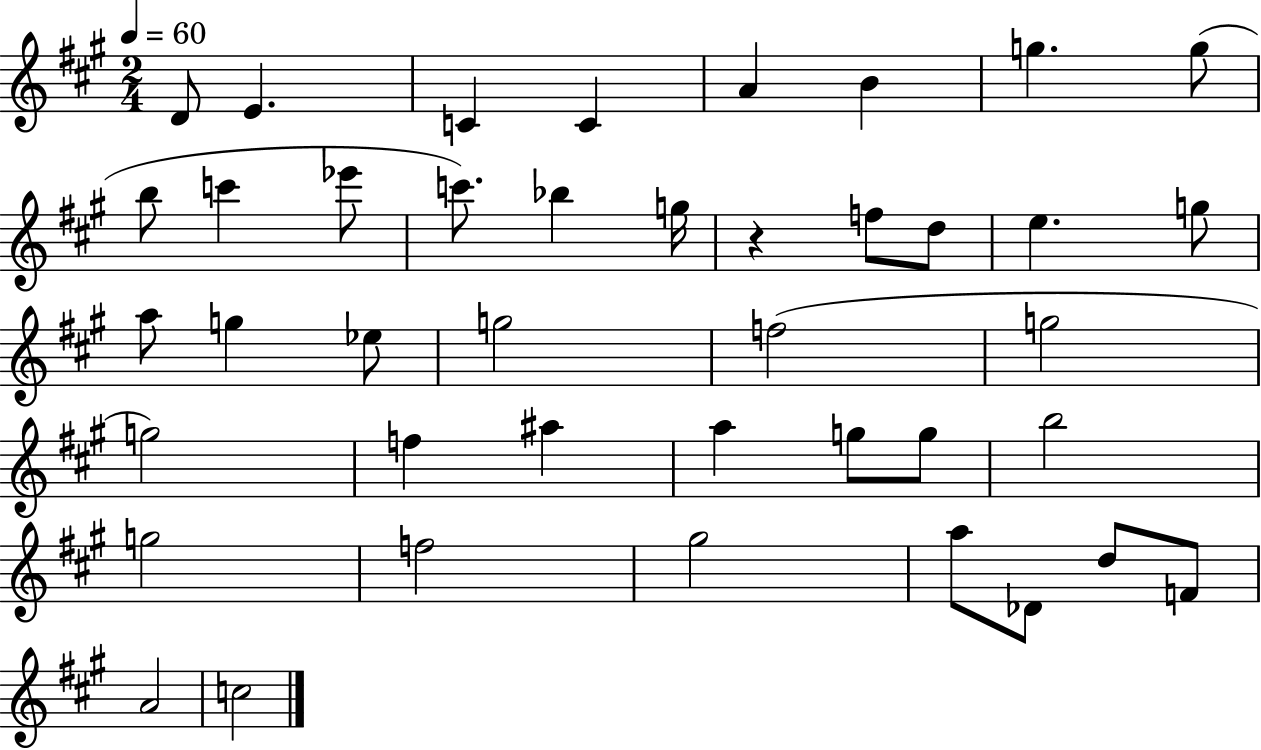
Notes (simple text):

D4/e E4/q. C4/q C4/q A4/q B4/q G5/q. G5/e B5/e C6/q Eb6/e C6/e. Bb5/q G5/s R/q F5/e D5/e E5/q. G5/e A5/e G5/q Eb5/e G5/h F5/h G5/h G5/h F5/q A#5/q A5/q G5/e G5/e B5/h G5/h F5/h G#5/h A5/e Db4/e D5/e F4/e A4/h C5/h